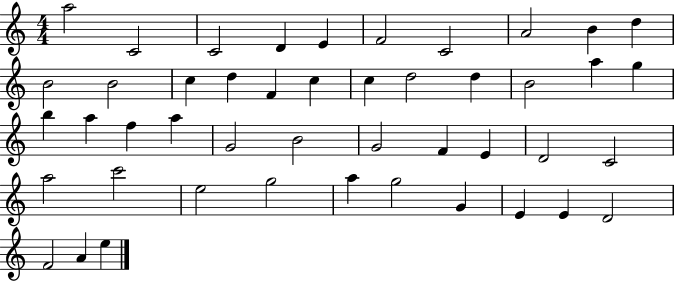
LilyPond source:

{
  \clef treble
  \numericTimeSignature
  \time 4/4
  \key c \major
  a''2 c'2 | c'2 d'4 e'4 | f'2 c'2 | a'2 b'4 d''4 | \break b'2 b'2 | c''4 d''4 f'4 c''4 | c''4 d''2 d''4 | b'2 a''4 g''4 | \break b''4 a''4 f''4 a''4 | g'2 b'2 | g'2 f'4 e'4 | d'2 c'2 | \break a''2 c'''2 | e''2 g''2 | a''4 g''2 g'4 | e'4 e'4 d'2 | \break f'2 a'4 e''4 | \bar "|."
}